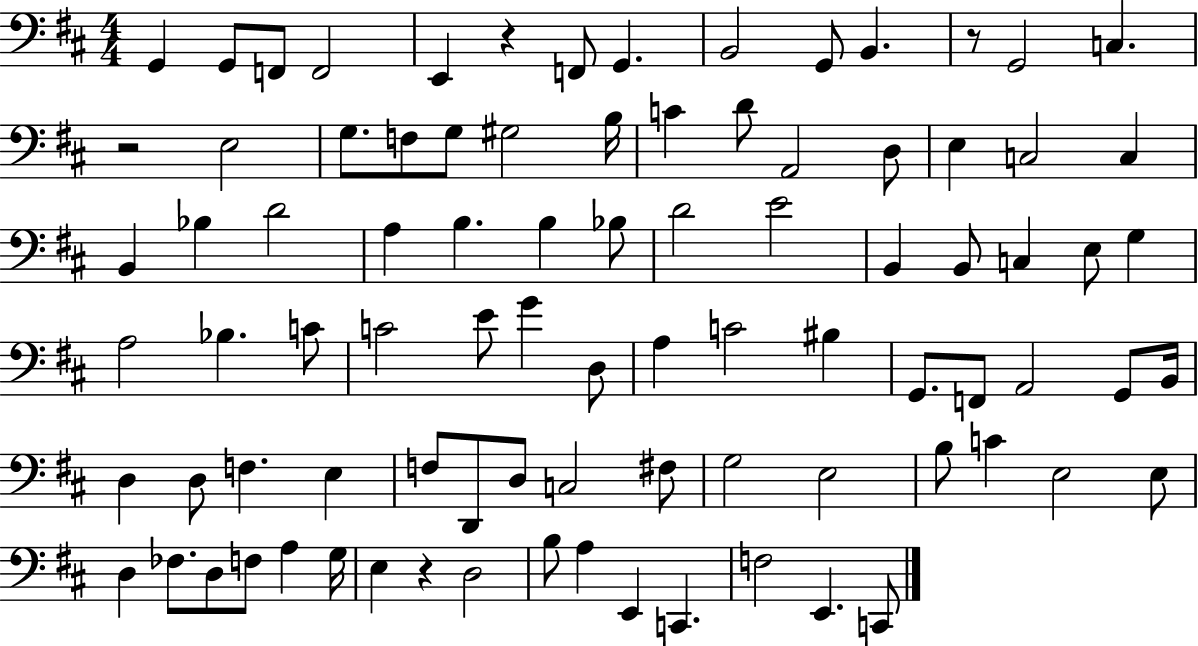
X:1
T:
M:4/4
L:1/8
K:D clef=bass
G,,2 G,, =F,, =F,,4 | E,,2 z2 =F,, G,,3 | B,,4 G,, B,,3 | z G,,4 =C,3 |
z4 E,4 | G,3/2 =F, G, ^G,4 B,/2 | =C2 D A,,4 D, | E,2 =C,4 =C,2 |
B,,2 _B,2 D4 | A,2 B,3 B,2 _B, | D4 E4 | B,,2 B,, =C,2 E, G,2 |
A,4 _B,3 =C | =C4 E G2 D, | A,2 =C4 ^B,2 | G,,3/2 =F,, A,,4 G,, B,,/2 |
D,2 D, =F,3 E,2 | =F, D,, D, =C,4 ^F, | G,4 E,4 | B, =C2 E,4 E, |
D,2 _F,3/2 D, =F, A,2 G,/2 | E,2 z2 D,4 | B, A,2 E,,2 =C,,3 | =F,4 E,,3 =C,, |]